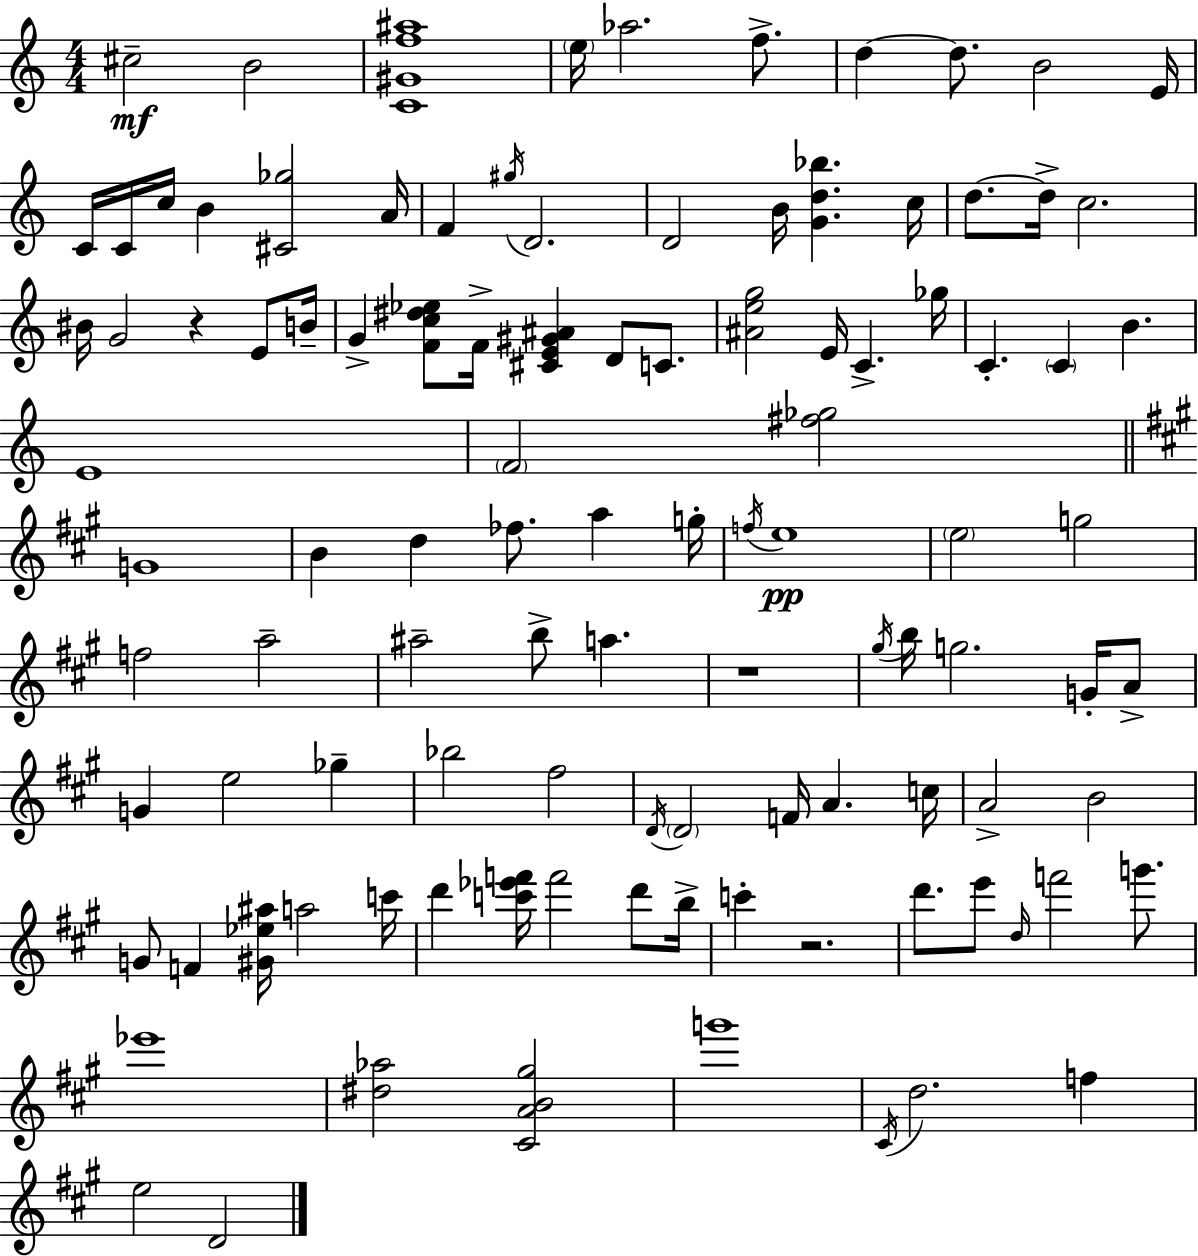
{
  \clef treble
  \numericTimeSignature
  \time 4/4
  \key c \major
  cis''2--\mf b'2 | <c' gis' f'' ais''>1 | \parenthesize e''16 aes''2. f''8.-> | d''4~ d''8. b'2 e'16 | \break c'16 c'16 c''16 b'4 <cis' ges''>2 a'16 | f'4 \acciaccatura { gis''16 } d'2. | d'2 b'16 <g' d'' bes''>4. c''16 | d''8.~ d''16-> c''2. | \break bis'16 g'2 r4 e'8 b'16-- | g'4-> <f' c'' dis'' ees''>8 f'16-> <cis' e' gis' ais'>4 d'8 c'8. | <ais' e'' g''>2 e'16 c'4.-> ges''16 | c'4.-. \parenthesize c'4 b'4. | \break e'1 | \parenthesize f'2 <fis'' ges''>2 | \bar "||" \break \key a \major g'1 | b'4 d''4 fes''8. a''4 g''16-. | \acciaccatura { f''16 }\pp e''1 | \parenthesize e''2 g''2 | \break f''2 a''2-- | ais''2-- b''8-> a''4. | r1 | \acciaccatura { gis''16 } b''16 g''2. g'16-. a'8-> | \break g'4 e''2 ges''4-- | bes''2 fis''2 | \acciaccatura { d'16 } \parenthesize d'2 f'16 a'4. c''16 | a'2-> b'2 | \break g'8 f'4 <gis' ees'' ais''>16 a''2 c'''16 | d'''4 <c''' ees''' f'''>16 f'''2 d'''8 b''16-> | c'''4-. r2. | d'''8. e'''8 \grace { d''16 } f'''2 g'''8. | \break ees'''1 | <dis'' aes''>2 <cis' a' b' gis''>2 | g'''1 | \acciaccatura { cis'16 } d''2. f''4 | \break e''2 d'2 | \bar "|."
}